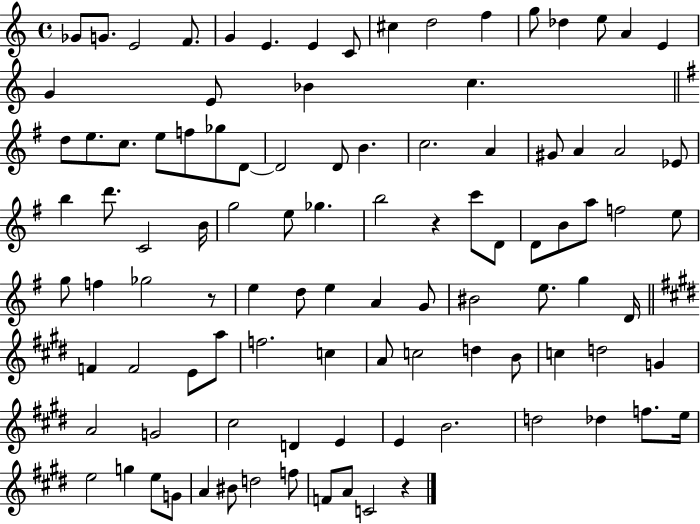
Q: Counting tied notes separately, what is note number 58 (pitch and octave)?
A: A4